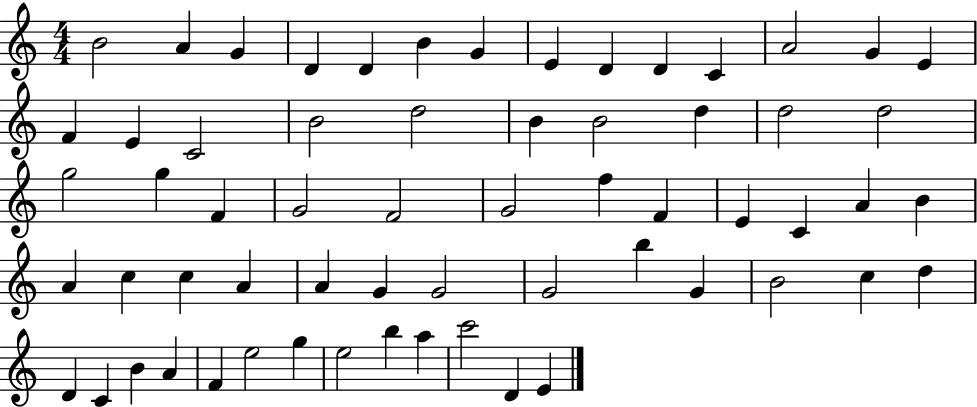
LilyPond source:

{
  \clef treble
  \numericTimeSignature
  \time 4/4
  \key c \major
  b'2 a'4 g'4 | d'4 d'4 b'4 g'4 | e'4 d'4 d'4 c'4 | a'2 g'4 e'4 | \break f'4 e'4 c'2 | b'2 d''2 | b'4 b'2 d''4 | d''2 d''2 | \break g''2 g''4 f'4 | g'2 f'2 | g'2 f''4 f'4 | e'4 c'4 a'4 b'4 | \break a'4 c''4 c''4 a'4 | a'4 g'4 g'2 | g'2 b''4 g'4 | b'2 c''4 d''4 | \break d'4 c'4 b'4 a'4 | f'4 e''2 g''4 | e''2 b''4 a''4 | c'''2 d'4 e'4 | \break \bar "|."
}